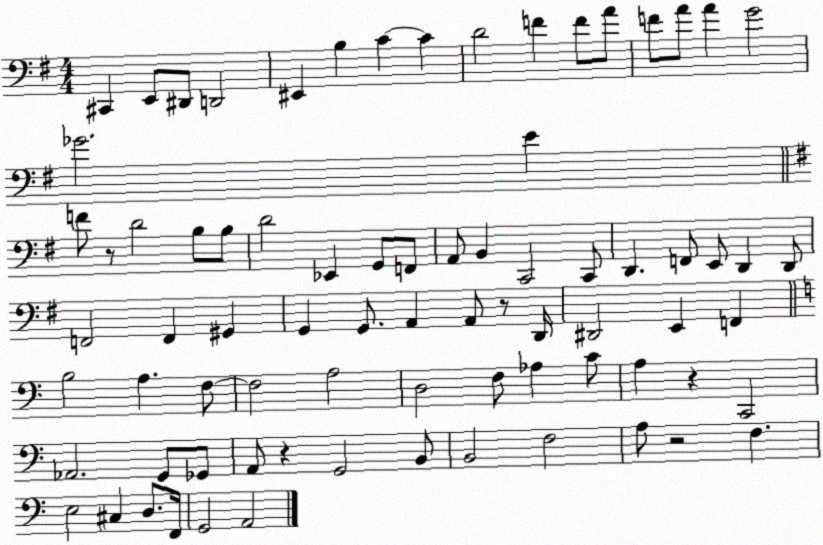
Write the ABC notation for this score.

X:1
T:
M:4/4
L:1/8
K:G clef=bass
^C,,2 E,, ^D,, =D,,4 | ^E,,2 B,2 C2- C2 | D4 =F2 =F A | =F A A2 G4 |
_G6 E2 ||
K:G clef=bass
=F z D4 B, B, | D4 _E,,2 G,, =F,, | A,, B,,2 C,,4 C,, | D,,3 =F,, E,, D,,2 D,, |
=F,,4 =F,,2 ^G,,2 | G,,2 G,,3/2 A,,2 A,, z D,,/2 | ^D,,4 E,,2 =F,,2 ||
K:Am clef=bass
B,4 A,3 F,- | F,4 A,4 | D,4 F, _A,2 C | A,2 z2 C,,4 |
_A,,6 G,, _G,, | A,, z2 G,,4 B,, | B,,4 F,4 | A, z4 F,3 |
E,4 ^C,2 D,3/2 F,,/2 | G,,4 A,,4 |]